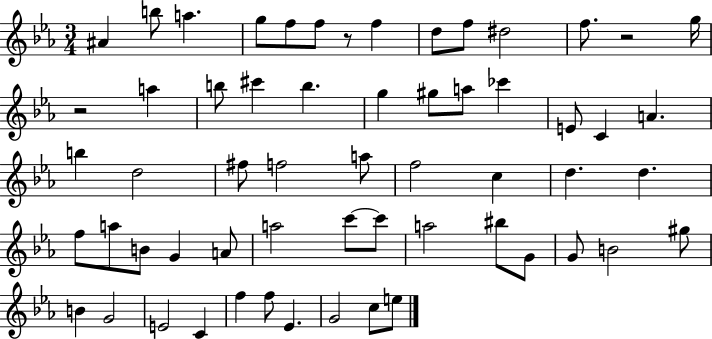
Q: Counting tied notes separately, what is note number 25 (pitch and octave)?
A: D5